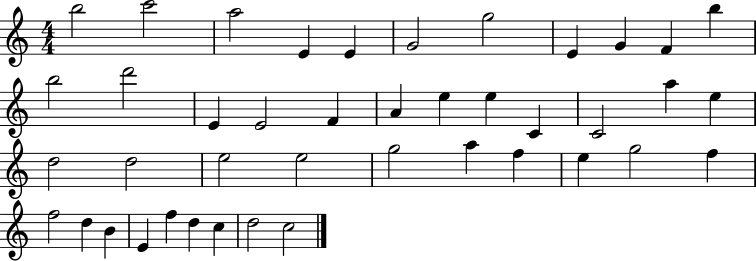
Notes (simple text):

B5/h C6/h A5/h E4/q E4/q G4/h G5/h E4/q G4/q F4/q B5/q B5/h D6/h E4/q E4/h F4/q A4/q E5/q E5/q C4/q C4/h A5/q E5/q D5/h D5/h E5/h E5/h G5/h A5/q F5/q E5/q G5/h F5/q F5/h D5/q B4/q E4/q F5/q D5/q C5/q D5/h C5/h